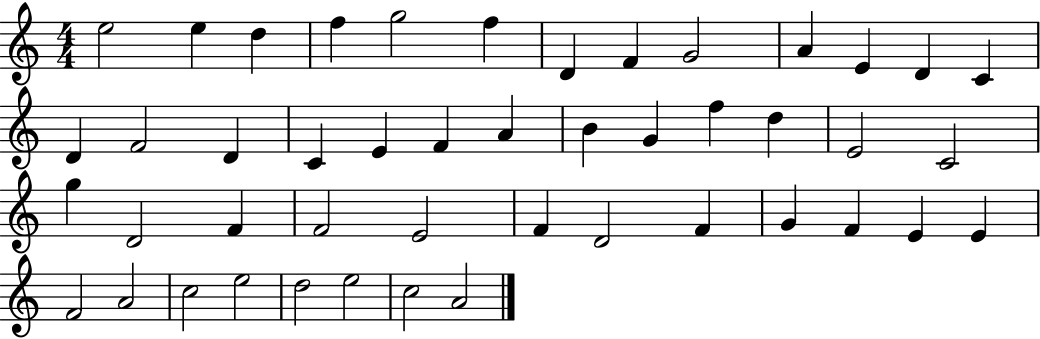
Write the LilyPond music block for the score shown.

{
  \clef treble
  \numericTimeSignature
  \time 4/4
  \key c \major
  e''2 e''4 d''4 | f''4 g''2 f''4 | d'4 f'4 g'2 | a'4 e'4 d'4 c'4 | \break d'4 f'2 d'4 | c'4 e'4 f'4 a'4 | b'4 g'4 f''4 d''4 | e'2 c'2 | \break g''4 d'2 f'4 | f'2 e'2 | f'4 d'2 f'4 | g'4 f'4 e'4 e'4 | \break f'2 a'2 | c''2 e''2 | d''2 e''2 | c''2 a'2 | \break \bar "|."
}